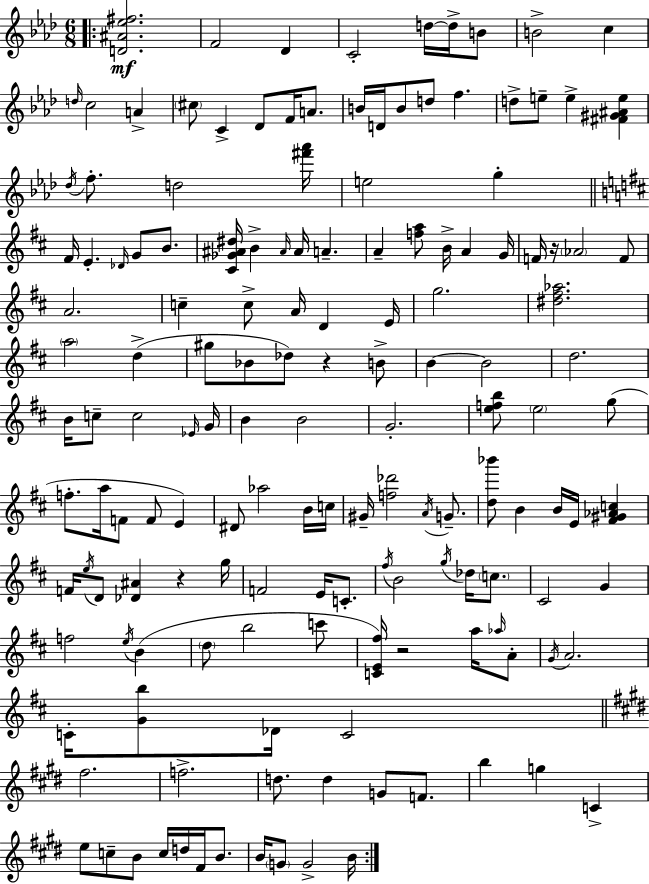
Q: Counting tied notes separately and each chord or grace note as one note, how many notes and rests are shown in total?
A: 151